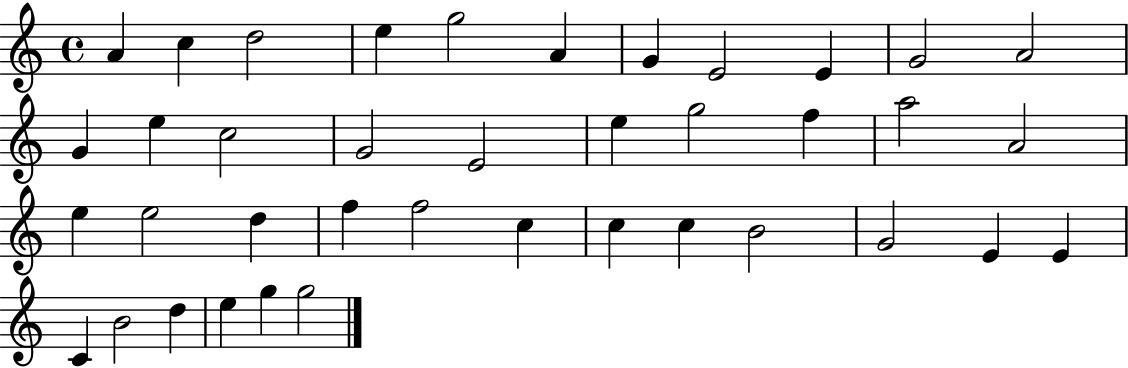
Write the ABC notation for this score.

X:1
T:
M:C
L:1/8
K:C
A2 c2 d4 | e2 g4 A2 | G2 E4 E2 | G4 A4 |
G2 e2 c4 | G4 E4 | e2 g4 f2 | a4 A4 |
e2 e4 d2 | f2 f4 c2 | c2 c2 B4 | G4 E2 E2 |
C2 B4 d2 | e2 g2 g4 |]